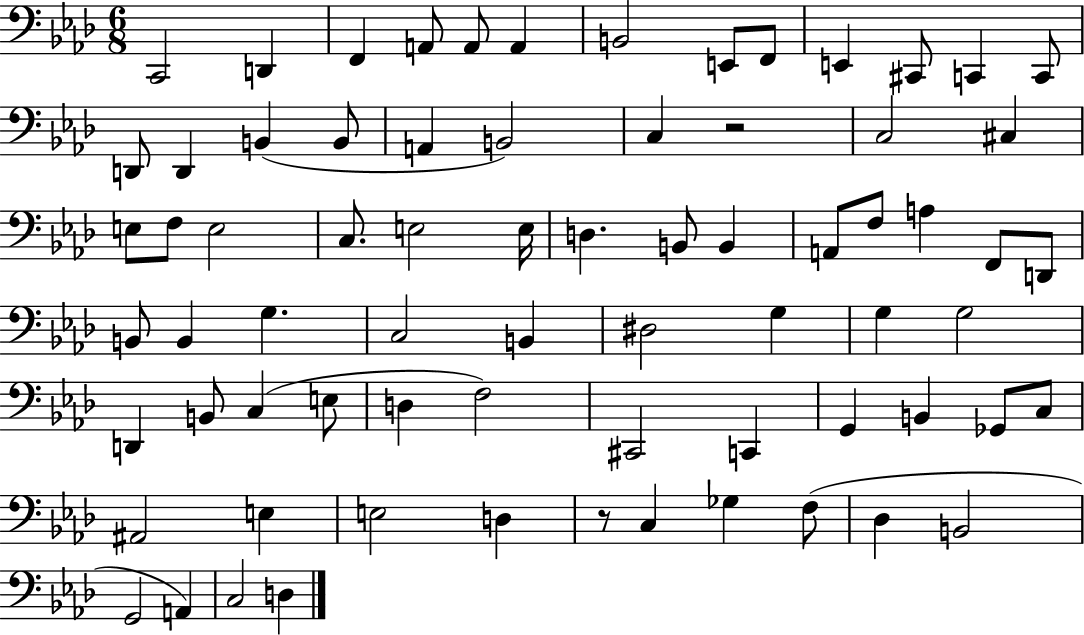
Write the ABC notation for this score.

X:1
T:
M:6/8
L:1/8
K:Ab clef=bass
C,,4 =D,,2 | F,,2 =A,, =A,, =A,,2 | =B,,4 =E,, F,, | =E,,2 ^C,, =C,,2 =C,, |
=D,, =D,,2 (=B,,2 =B,, | =A,,2 =B,,4) | C,2 z4 | C,4 ^C,2 |
=E, F, =E,4 | C,3/2 =E,4 =E,/2 | =D,3 =B,, =B,,2 | =A,, F, =A,2 F,, =D,, |
=B,, =B,,2 G,3 | C,4 =B,,2 | ^D,4 G,2 | G,2 G,4 |
=D,,2 =B,, (C,2 =E, | =D,2 F,4) | ^C,,4 =C,,2 | G,,2 =B,,2 _G,, C, |
^A,,4 =E,2 | =E,4 =D,2 | z C,2 _G,2 (F, | D,2 =B,,4 |
G,,4 =A,,2) | C,4 =D,2 |]